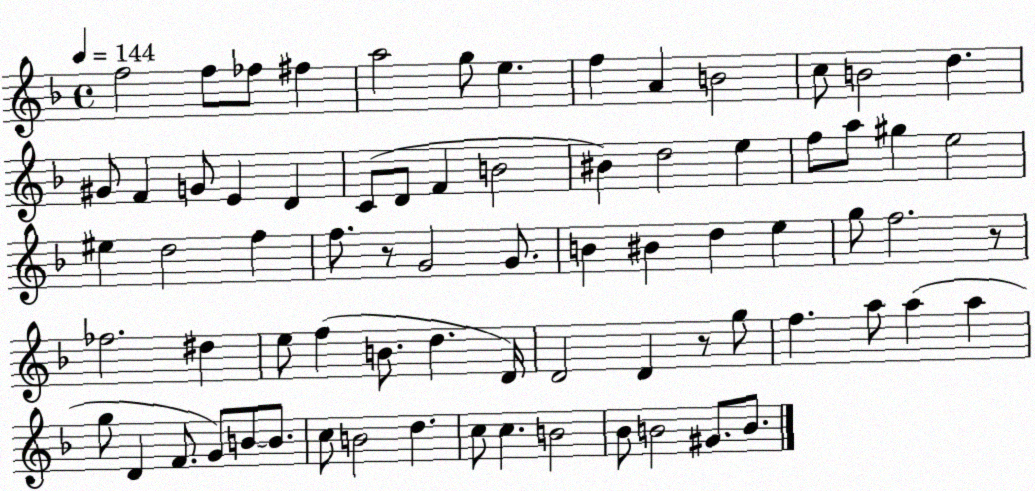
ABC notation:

X:1
T:
M:C
L:1/8
Q:1/4=144
K:F
f4 f _f ^f2 | a4 g e3 | f2 A2 =B4 | c =B4 d3 |
^G F2 =G E2 D2 | (C D F2 =B4 | ^B2) d4 e2 | f a ^g2 e4 |
^e2 d4 f2 | f3/2 z G4 G3/2 | =B2 ^B2 d2 e2 | g f6 z |
_f6 ^d2 | e (f2 =B3/2 d3 D/2) | D4 D2 z g | f3 a (a2 a2 |
g D2 F3/2 G) =B- =B3/2 | c =B4 d3 | c c3 =B4 | B =B4 ^G3/2 =B3/2 |]